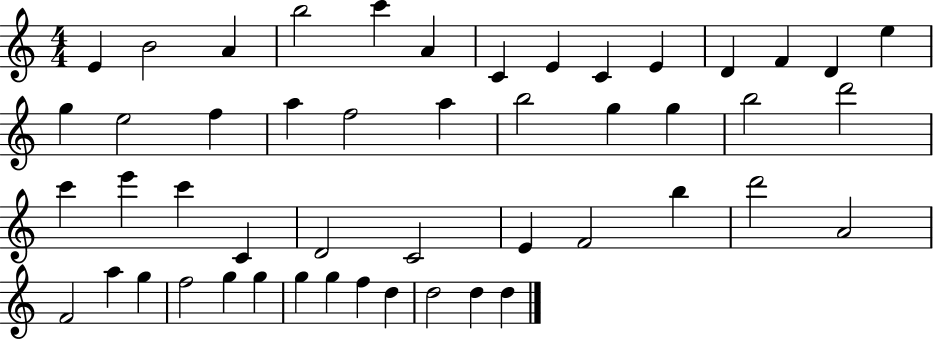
E4/q B4/h A4/q B5/h C6/q A4/q C4/q E4/q C4/q E4/q D4/q F4/q D4/q E5/q G5/q E5/h F5/q A5/q F5/h A5/q B5/h G5/q G5/q B5/h D6/h C6/q E6/q C6/q C4/q D4/h C4/h E4/q F4/h B5/q D6/h A4/h F4/h A5/q G5/q F5/h G5/q G5/q G5/q G5/q F5/q D5/q D5/h D5/q D5/q